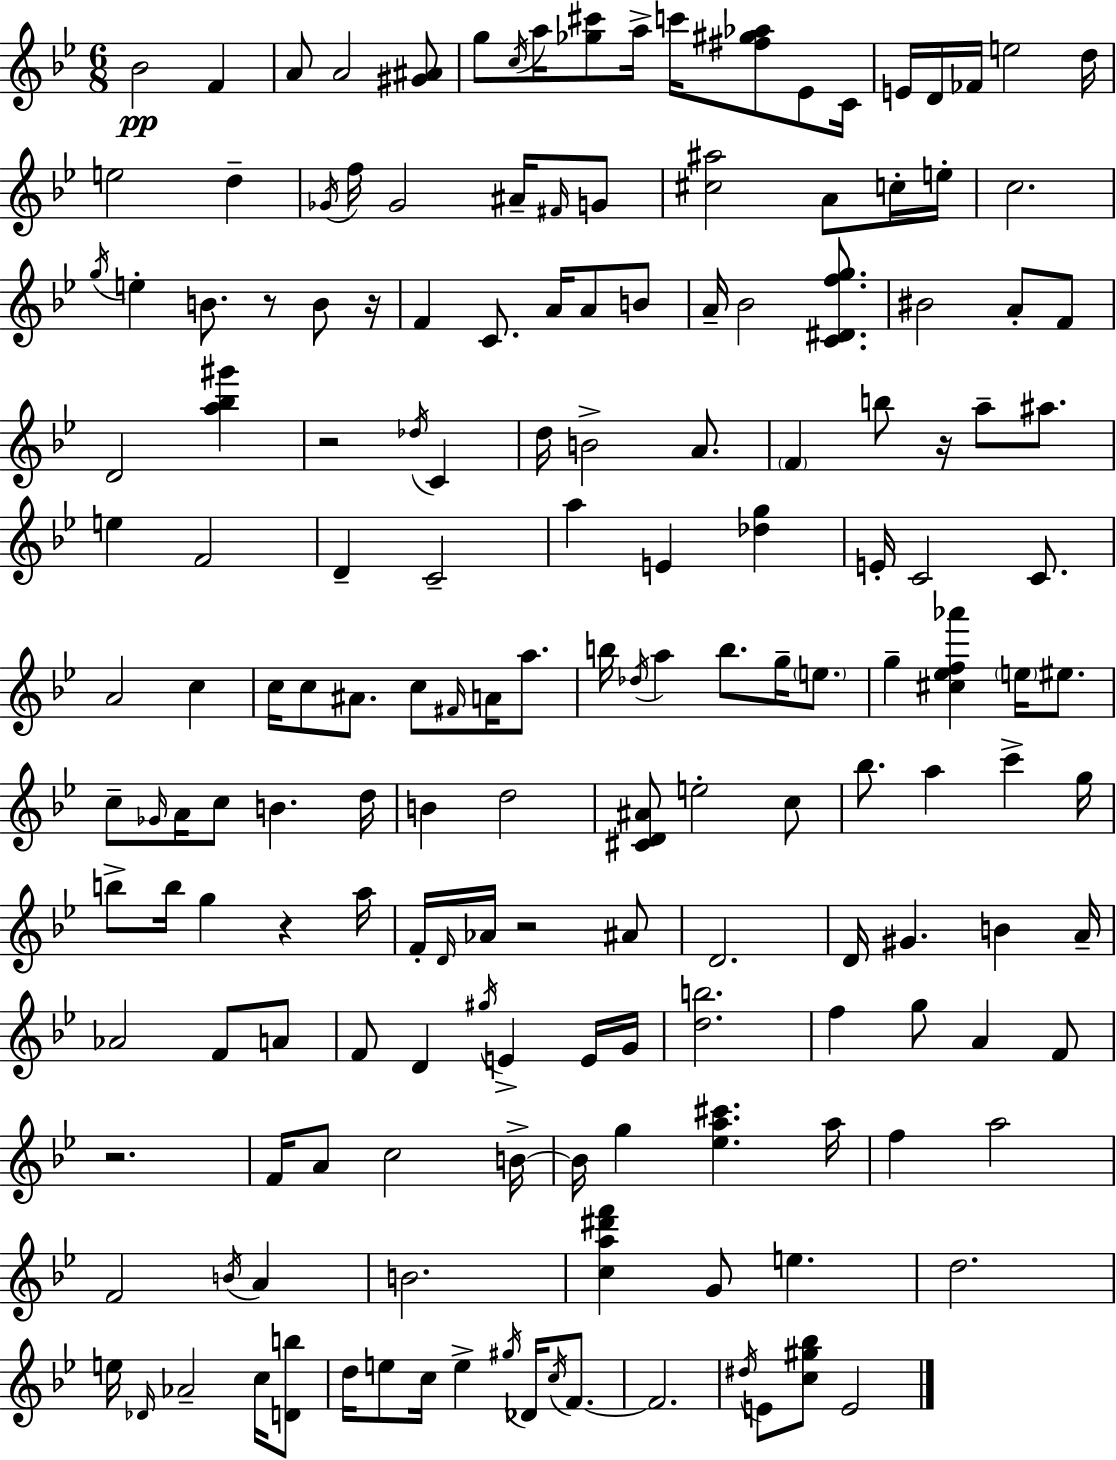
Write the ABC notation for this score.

X:1
T:
M:6/8
L:1/8
K:Bb
!pp!B4 F2 | A A4 [^G^A] | g {/c/2} a/2 [_g^c'] !accent!a/2 =c'/2 [^f^g_a] E =C/2 | =E/2 D/2 _F/2 =e4 d/2 |
=e4 !tenuto!d2 | {/_G/2} f/2 _G4 !tenuto!^A/2 {^F/2} =G | [^c^a]4 =A .=c/2 .=e/2 | c6 |
{/g/2} .=e2 =B3/2 z =B z/2 | F2 C3/2 A/2 A =B | !tenuto!A/2 B4 [C^Dfg]3/2 | ^B4 .A F |
D4 [ab^g']2 | z4 {/_d/2} C2 | d/2 !accent!=B4 A3/2 | F2 =b z/2 !tenuto!a ^a3/2 |
=e2 F4 | !tenuto!D2 !tenuto!C4 | a2 =E2 [_dg]2 | .=E/2 C4 C3/2 |
A4 c2 | c/2 c ^A3/2 c {^F/2} =A/2 =a3/2 | =b/2 {/_d/2} a2 =b3/2 !tenuto!g/2 =e3/2 | !tenuto!g2 [^cef_a']2 =e/2 ^e3/2 |
!tenuto!c {_G/2} A/2 c =B3 d/2 | =B2 d4 | [^CD^A] .=e4 =c | b3/2 a2 !accent!c'2 g/2 |
!accent!=b =b/2 g2 z2 a/2 | .F/2 {D/2} _A/2 z4 ^A | D6 | D/2 ^G3 =B2 !tenuto!A/2 |
_A4 F =A | F D2 {/^g/2} !accent!=E2 =E/2 =G/2 | [d=b]6 | f2 g A2 F |
z6 | F/2 A c4 !accent!=B/2- | =B/2 g2 [ea^c']3 a/2 | f2 a4 |
F4 {/=B/2} A2 | =B6 | [ca^d'f']2 G =e3 | d6 |
=e/2 {_D/2} !tenuto!_A4 c/2 [=D=b] | d/2 =e c/2 !accent!=e2 {/^g/2} _D/2 {/c/2} F3/2- | F6 | {/^d/2} =E [c^gb] =E4 |]